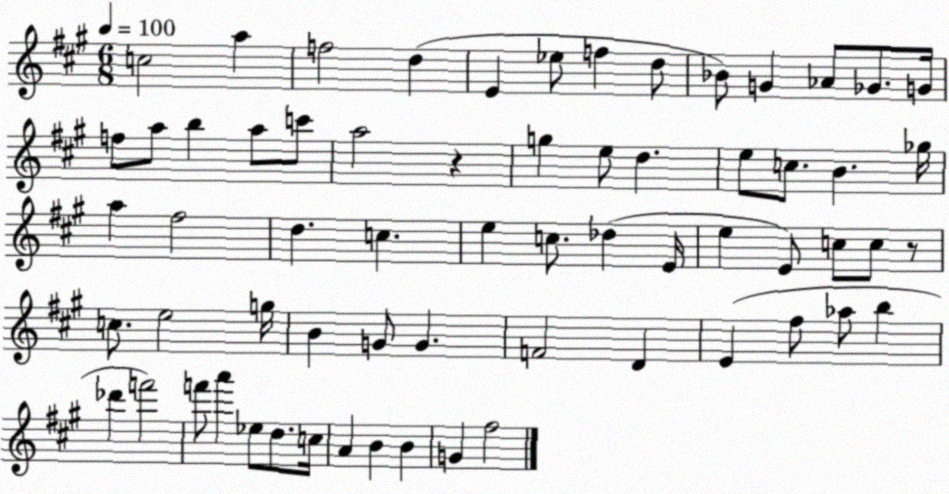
X:1
T:
M:6/8
L:1/8
Q:1/4=100
K:A
=c4 a2 | =f4 (d2 | E2 _e =f2 d | _B) =G2 _A _G3/2 =G/2 |
=f a b2 a =c' | a4 z2 | =g2 e d3 | e =c3/2 B3 _g/2 |
a2 f4 | d3 =c3 | e2 =c3/2 (_d2 E/2 | e2 E) =c =c z |
=c3/2 e4 =g/2 | B2 =G =G3 | =F4 D2 | (E2 f _a b2 |
_d'2 =f'4) | =f' a'2 _e d3/2 =c/2 | A2 B2 B2 | =G2 f4 |]